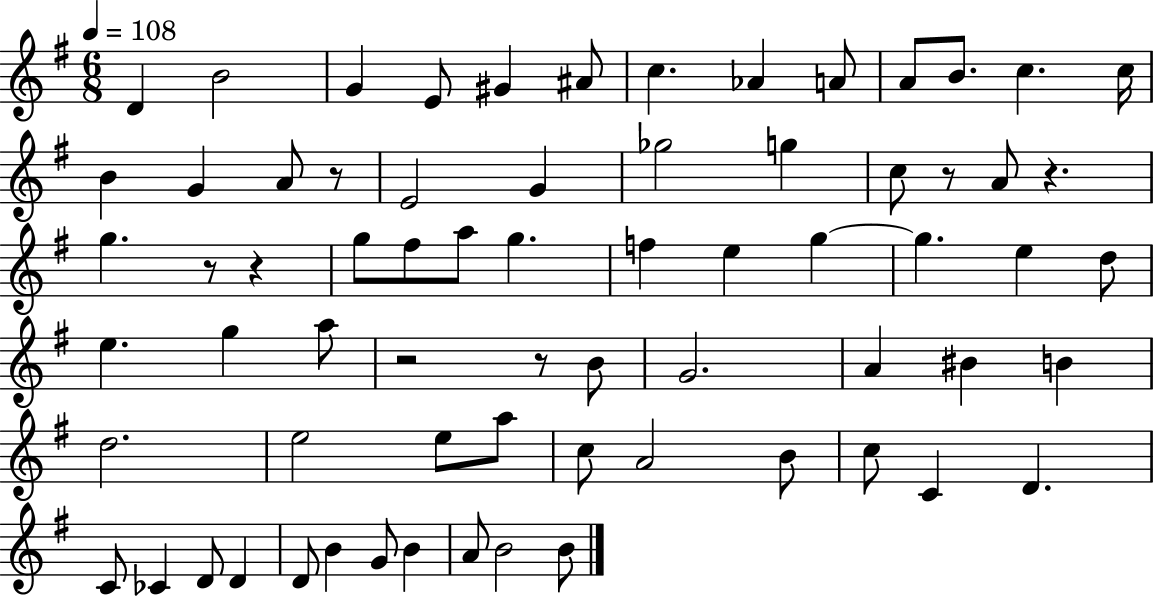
X:1
T:
M:6/8
L:1/8
Q:1/4=108
K:G
D2 B4 | G2 E ^G2 ^A | c3 _A2 =A | A B3/2 c3 c/2 |
B2 G2 A z | E4 G2 | _g4 =g2 | c z A z3 |
g3 z z2 | g f a g3 | =f2 e2 g2- | g3 e2 d |
e3 g2 a | z4 z B | G6 | A2 ^B2 =B2 |
d6 | e4 e a | c A4 B | c C2 D3 |
C _C2 D D2 | D B2 G B2 | A B4 B |]